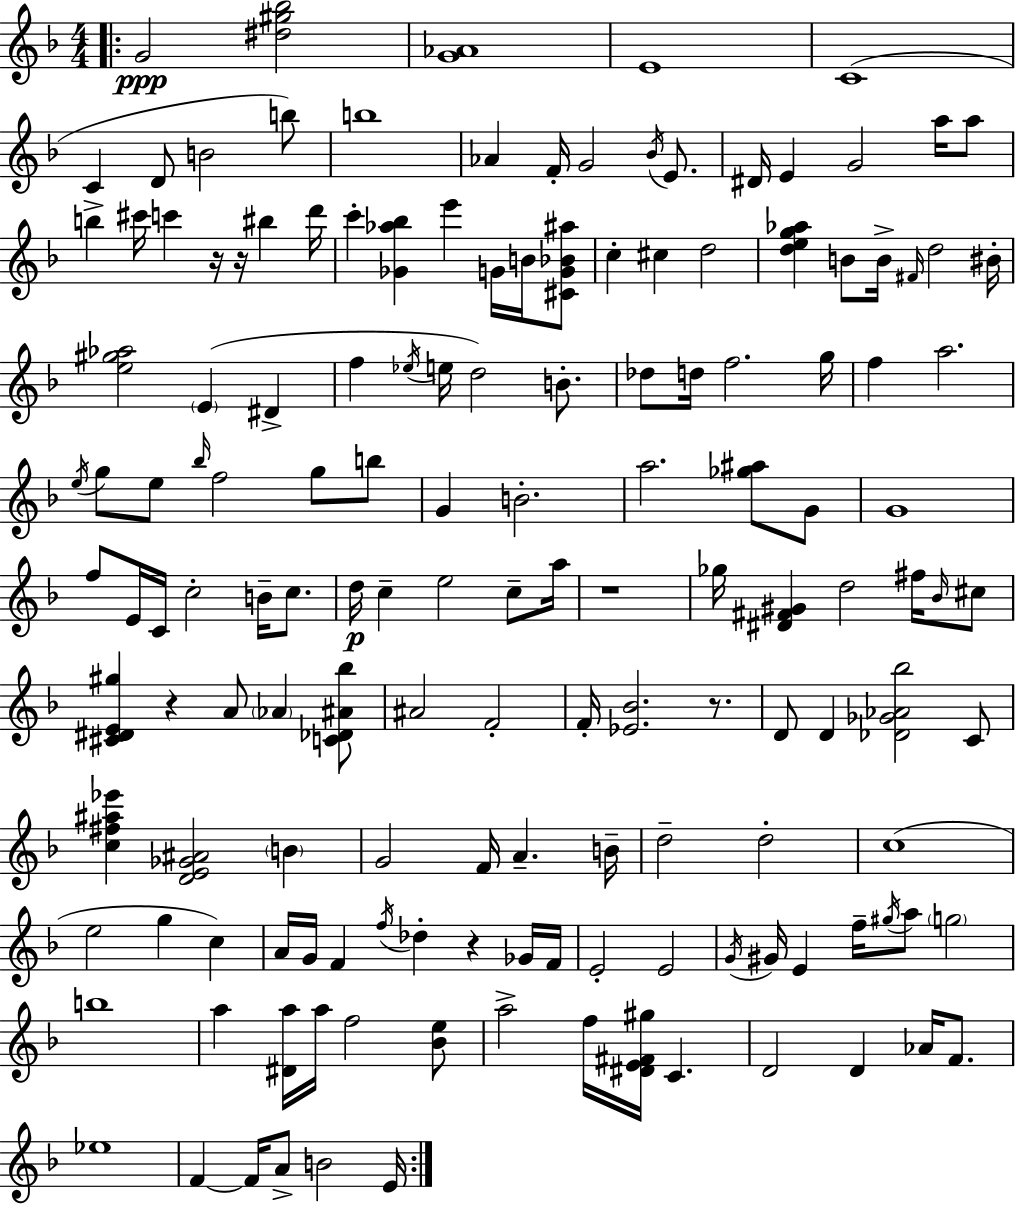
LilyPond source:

{
  \clef treble
  \numericTimeSignature
  \time 4/4
  \key f \major
  \repeat volta 2 { \bar ".|:" g'2\ppp <dis'' gis'' bes''>2 | <g' aes'>1 | e'1 | c'1( | \break c'4 d'8 b'2 b''8) | b''1 | aes'4 f'16-. g'2 \acciaccatura { bes'16 } e'8. | dis'16 e'4 g'2 a''16 a''8 | \break b''4-> cis'''16 c'''4 r16 r16 bis''4 d'''16 | c'''4-. <ges' aes'' bes''>4 e'''4 g'16 b'16 <cis' g' bes' ais''>8 | c''4-. cis''4 d''2 | <d'' e'' g'' aes''>4 b'8 b'16-> \grace { fis'16 } d''2 bis'16-. | \break <e'' gis'' aes''>2 \parenthesize e'4( dis'4-> | f''4 \acciaccatura { ees''16 } e''16 d''2) b'8.-. | des''8 d''16 f''2. g''16 | f''4 a''2. | \break \acciaccatura { e''16 } g''8 e''8 \grace { bes''16 } f''2 g''8 b''8 | g'4 b'2.-. | a''2. <ges'' ais''>8 g'8 | g'1 | \break f''8 e'16 c'16 c''2-. b'16-- c''8. | d''16\p c''4-- e''2 c''8-- a''16 | r1 | ges''16 <dis' fis' gis'>4 d''2 fis''16 \grace { bes'16 } cis''8 | \break <cis' dis' e' gis''>4 r4 a'8 \parenthesize aes'4 <c' des' ais' bes''>8 | ais'2 f'2-. | f'16-. <ees' bes'>2. r8. | d'8 d'4 <des' ges' aes' bes''>2 c'8 | \break <c'' fis'' ais'' ees'''>4 <d' e' ges' ais'>2 \parenthesize b'4 | g'2 f'16 a'4.-- b'16-- | d''2-- d''2-. | c''1( | \break e''2 g''4 c''4) | a'16 g'16 f'4 \acciaccatura { f''16 } des''4-. r4 ges'16 f'16 | e'2-. e'2 | \acciaccatura { g'16 } gis'16 e'4 f''16-- \acciaccatura { gis''16 } a''8 \parenthesize g''2 | \break b''1 | a''4 <dis' a''>16 a''16 f''2 <bes' e''>8 | a''2-> f''16 <dis' e' fis' gis''>16 c'4. | d'2 d'4 aes'16 f'8. | \break ees''1 | f'4~ f'16 a'8-> b'2 e'16 | }
}